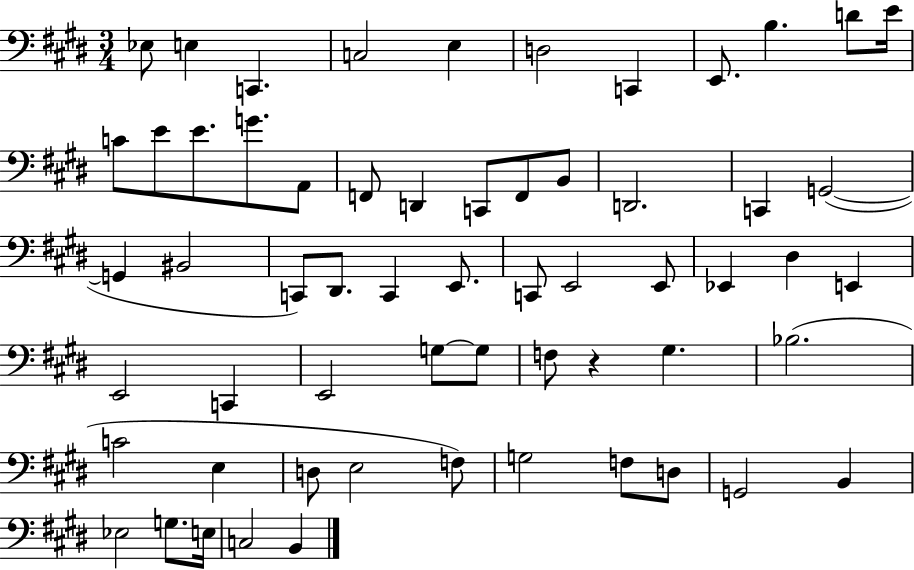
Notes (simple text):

Eb3/e E3/q C2/q. C3/h E3/q D3/h C2/q E2/e. B3/q. D4/e E4/s C4/e E4/e E4/e. G4/e. A2/e F2/e D2/q C2/e F2/e B2/e D2/h. C2/q G2/h G2/q B#2/h C2/e D#2/e. C2/q E2/e. C2/e E2/h E2/e Eb2/q D#3/q E2/q E2/h C2/q E2/h G3/e G3/e F3/e R/q G#3/q. Bb3/h. C4/h E3/q D3/e E3/h F3/e G3/h F3/e D3/e G2/h B2/q Eb3/h G3/e. E3/s C3/h B2/q